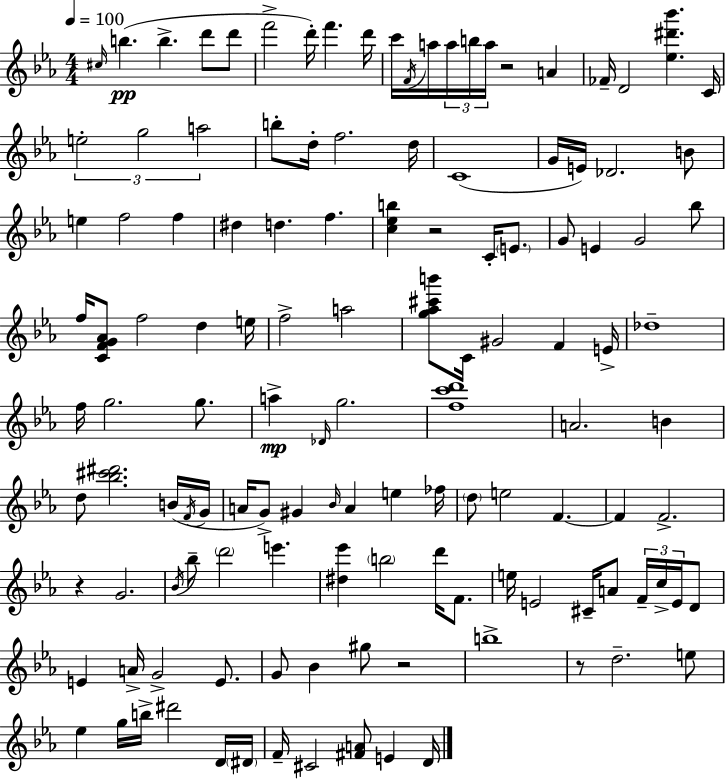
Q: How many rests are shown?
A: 5